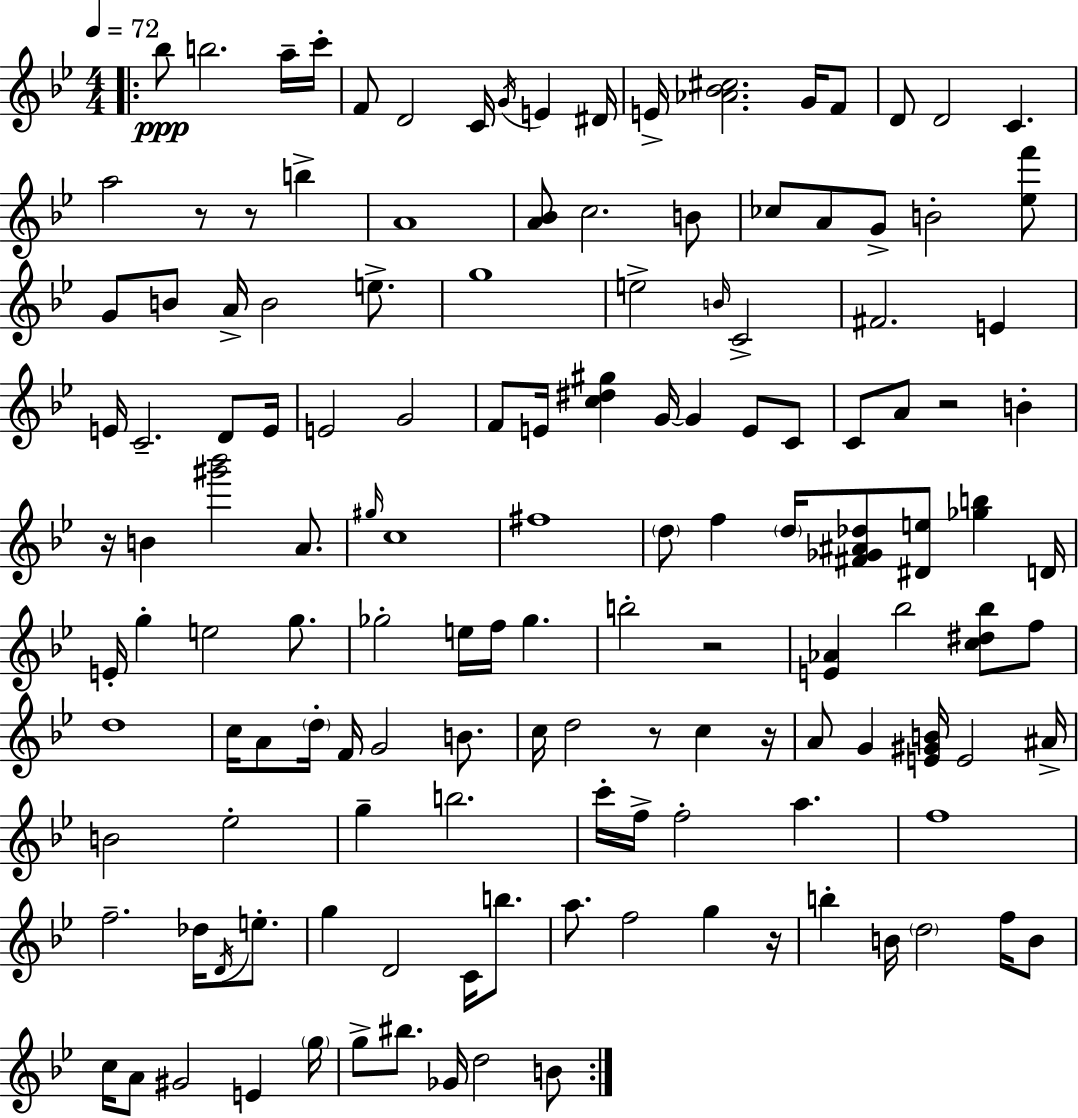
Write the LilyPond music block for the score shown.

{
  \clef treble
  \numericTimeSignature
  \time 4/4
  \key g \minor
  \tempo 4 = 72
  \repeat volta 2 { \bar ".|:" bes''8\ppp b''2. a''16-- c'''16-. | f'8 d'2 c'16 \acciaccatura { g'16 } e'4 dis'16 | e'16-> <aes' bes' cis''>2. g'16 f'8 | d'8 d'2 c'4. | \break a''2 r8 r8 b''4-> | a'1 | <a' bes'>8 c''2. b'8 | ces''8 a'8 g'8-> b'2-. <ees'' f'''>8 | \break g'8 b'8 a'16-> b'2 e''8.-> | g''1 | e''2-> \grace { b'16 } c'2-> | fis'2. e'4 | \break e'16 c'2.-- d'8 e'16 | e'2 g'2 | f'8 e'16 <c'' dis'' gis''>4 g'16~ g'4 e'8 c'8 | c'8 a'8 r2 b'4-. | \break r16 b'4 <gis''' bes'''>2 a'8. | \grace { gis''16 } c''1 | fis''1 | \parenthesize d''8 f''4 \parenthesize d''16 <fis' ges' ais' des''>8 <dis' e''>8 <ges'' b''>4 d'16 | \break e'16-. g''4-. e''2 g''8. | ges''2-. e''16 f''16 ges''4. | b''2-. r2 | <e' aes'>4 bes''2 <c'' dis'' bes''>8 f''8 | \break d''1 | c''16 a'8 \parenthesize d''16-. f'16 g'2 b'8. | c''16 d''2 r8 c''4 r16 | a'8 g'4 <e' gis' b'>16 e'2 ais'16-> | \break b'2 ees''2-. | g''4-- b''2. | c'''16-. f''16-> f''2-. a''4. | f''1 | \break f''2.-- des''16 \acciaccatura { d'16 } e''8.-. | g''4 d'2 c'16 b''8. | a''8. f''2 g''4 r16 | b''4-. b'16 \parenthesize d''2 f''16 b'8 | \break c''16 a'8 gis'2 e'4 \parenthesize g''16 | g''8-> bis''8. ges'16 d''2 b'8 | }
}